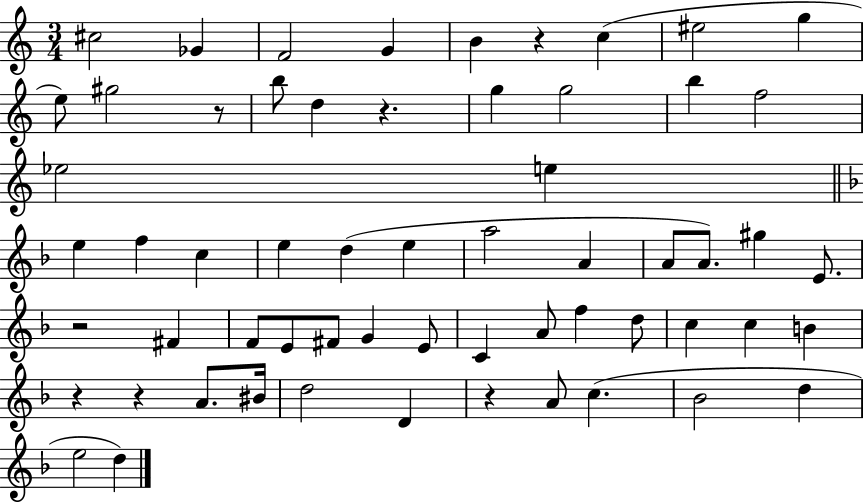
{
  \clef treble
  \numericTimeSignature
  \time 3/4
  \key c \major
  cis''2 ges'4 | f'2 g'4 | b'4 r4 c''4( | eis''2 g''4 | \break e''8) gis''2 r8 | b''8 d''4 r4. | g''4 g''2 | b''4 f''2 | \break ees''2 e''4 | \bar "||" \break \key d \minor e''4 f''4 c''4 | e''4 d''4( e''4 | a''2 a'4 | a'8 a'8.) gis''4 e'8. | \break r2 fis'4 | f'8 e'8 fis'8 g'4 e'8 | c'4 a'8 f''4 d''8 | c''4 c''4 b'4 | \break r4 r4 a'8. bis'16 | d''2 d'4 | r4 a'8 c''4.( | bes'2 d''4 | \break e''2 d''4) | \bar "|."
}